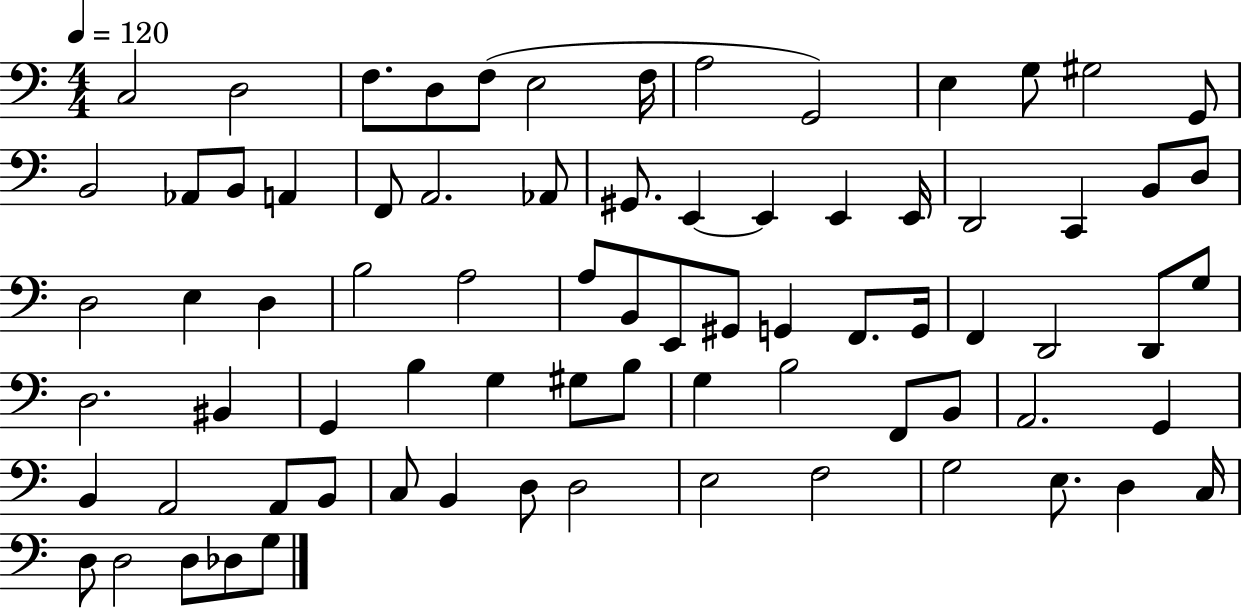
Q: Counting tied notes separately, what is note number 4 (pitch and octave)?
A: D3